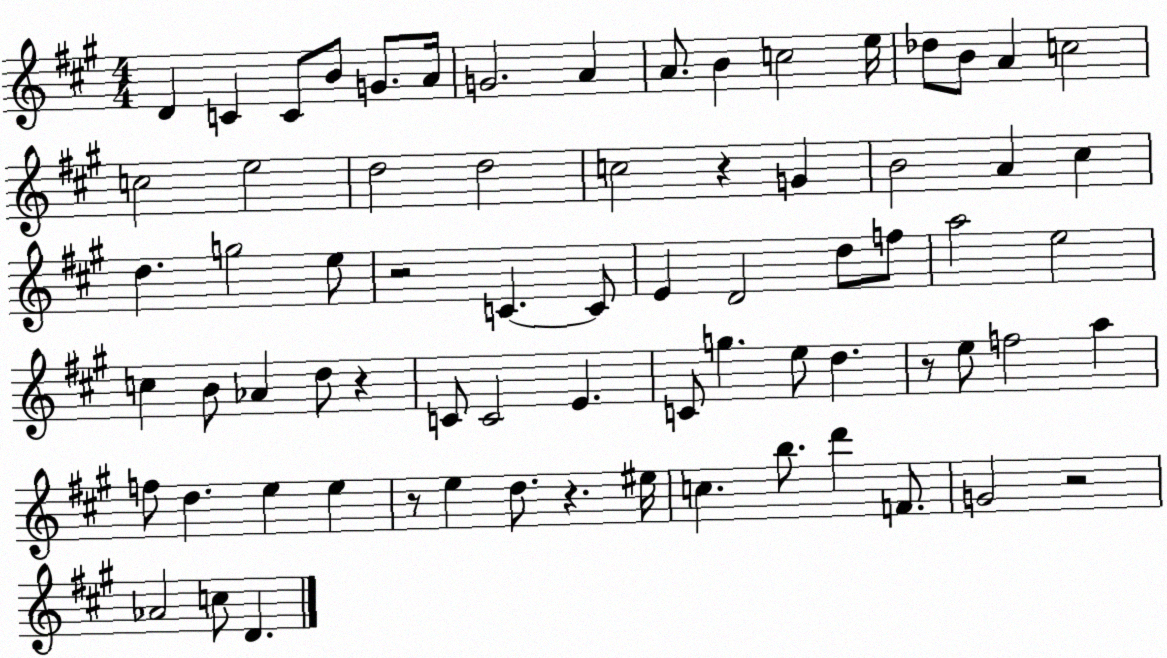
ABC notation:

X:1
T:
M:4/4
L:1/8
K:A
D2 =C2 =C B =G3/2 A/2 | =G6 A2 | A3/2 B2 =c4 e/2 | _d B A2 =c4 |
=c4 e4 | d4 d4 | =c4 z2 =G2 | B4 A2 c2 |
d3 =g4 e | z4 =C3- =C | E2 D4 d =f | a4 e4 |
=c2 B _A2 d z2 | =C =C4 E3 | =C =g3 e d3 | z e =f4 a2 |
=f d3 e2 e2 | z e2 d3/2 z3 ^e/2 | =c3 b3/2 d'2 =F3/2 | =G4 z4 |
_A4 =c D3 |]